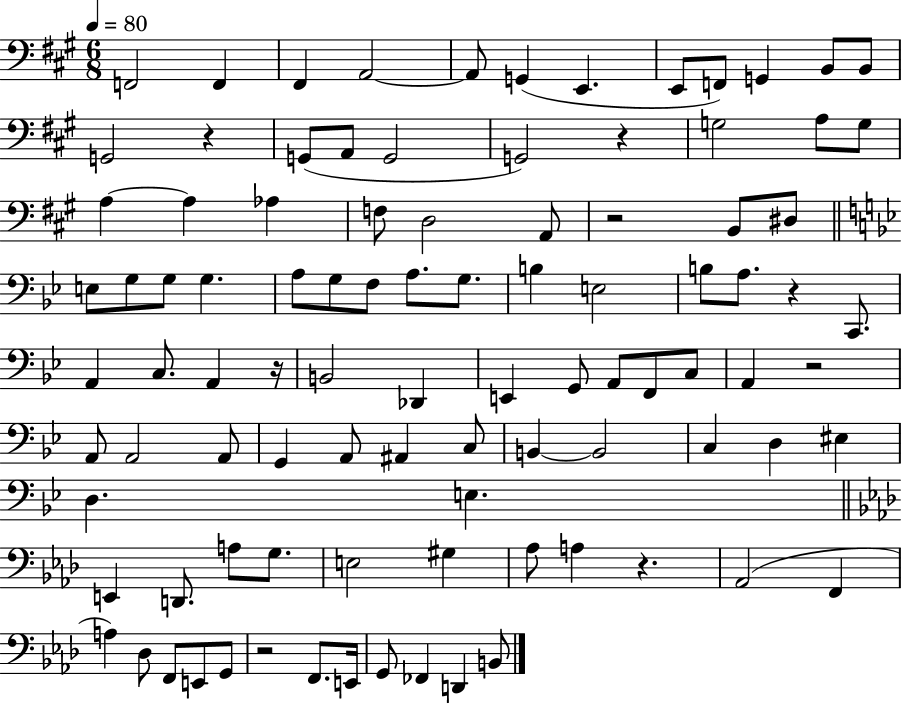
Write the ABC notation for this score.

X:1
T:
M:6/8
L:1/8
Q:1/4=80
K:A clef=bass
=F,,4 =F,,2 | F,,2 A,,4- | A,, (=G,,2 E,,3 | E,, =F,,) =G,,2 B,, B,, |
=G,,4 z2 | (=G,, A,, =G,,4 | =G,,4) z2 | =G,4 A, =G, |
A,2- A,2 _A,2 | =F, D,4 A,, | z4 B,, ^D, ||
K:Bb clef=bass
=E, G, G, G,3 | A, G, F, A,3/2 G,3/2 | =B,2 =E,4 | =B, A,3/2 z2 C,,3/2 |
A,,2 C,3/2 A,,2 z/2 | =B,,4 _D,,2 | =E,,2 G,, A,, F,, C, | A,,2 z4 |
A,, A,,4 A,, | G,,2 A,, ^A,,2 C, | =B,,2- =B,,4 | C,2 D,2 ^E,2 |
D,3 =E,3 ||
K:Ab clef=bass
=E,,2 =D,,3/2 =A, G,3/2 | =E,4 ^G,2 | A, =A,2 z3 | (A,,4 F,,2 |
=A,2) D, F,, =E,, G,, | z4 F,,3/2 =E,,/2 | G,, _F,,2 =D,,2 =B,, |]